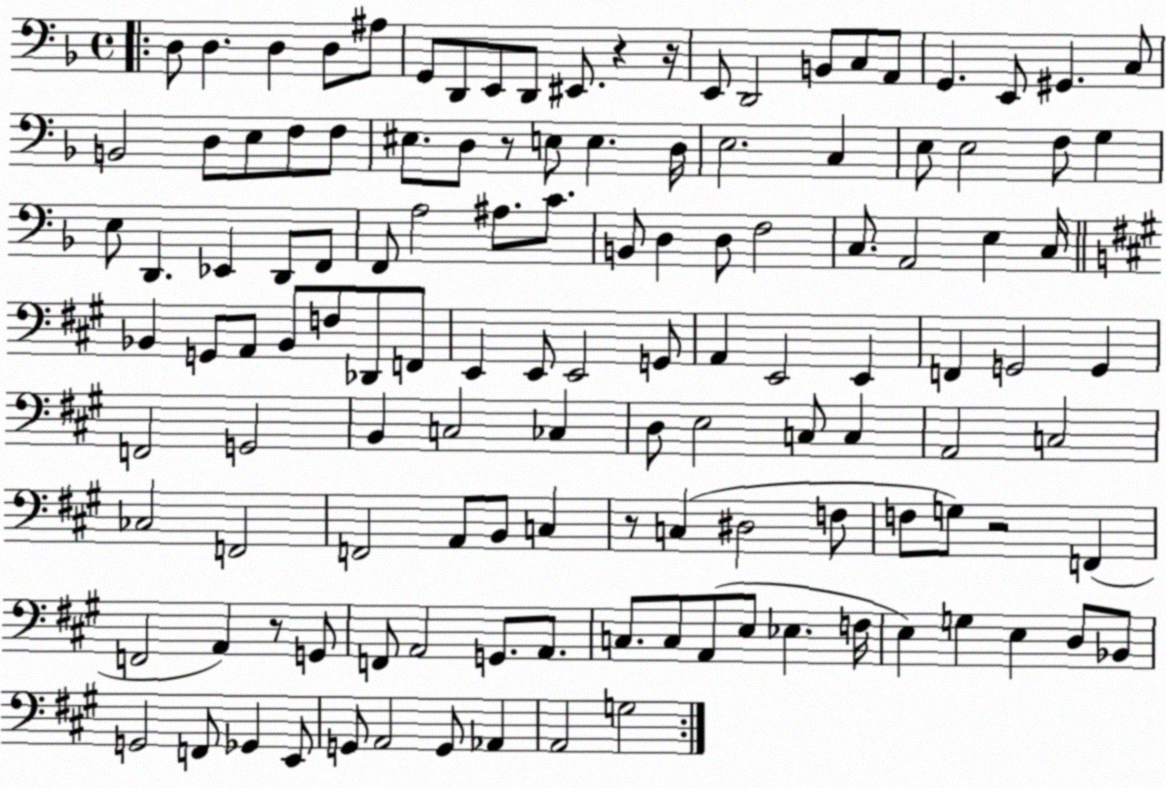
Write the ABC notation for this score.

X:1
T:
M:C
L:1/8
K:F clef=bass
|: D, D,3 D,2 D, ^A, | G,, D,, E,, D,, ^E,,3/2 z2 z/2 | E,, D,,4 =B,, C, A,, | G,,3 E,, ^G,,3 C, |
=B,,4 D, E, F, F, | ^E,3/2 D, z =E, =E,3 D,/2 | E,6 C,2 | E, E,4 F, G,2 |
E, D,,3 _E,,2 D,, F,, | F,, A,4 ^A,3/2 C3/2 | =B,, D,2 D, F,4 | C,3/2 A,,4 E,2 C,/2 ||
K:A clef=bass
_B,,2 =G,, A,, _B,, =F, _D,, =F,, | E,,2 E,, E,,4 =G,, | A,,2 E,,4 E,,2 | =F,,2 =G,,4 =G,,2 |
=F,,4 =G,,4 | B,,2 =C,4 _C,2 | D, E,4 =C, =C,2 | A,,4 =C,4 |
_C,4 =F,,4 | =F,,4 A,, B,, =C,2 | z (=C,2 ^D,4 =F, | =F, =G,) z4 (=F,,2 |
=F,,4 A,,2) z =G,, | =F,, A,,4 =G,,3/2 A,,3/2 | =C,3/2 =C, (A,, E, _E,3 =F,/2 | E,2) =G,2 E,2 D, _B,, |
=G,,4 =F,, _G,,2 E,, | =G,, A,,4 =G,, _A,,2 | A,,4 =G,4 :|